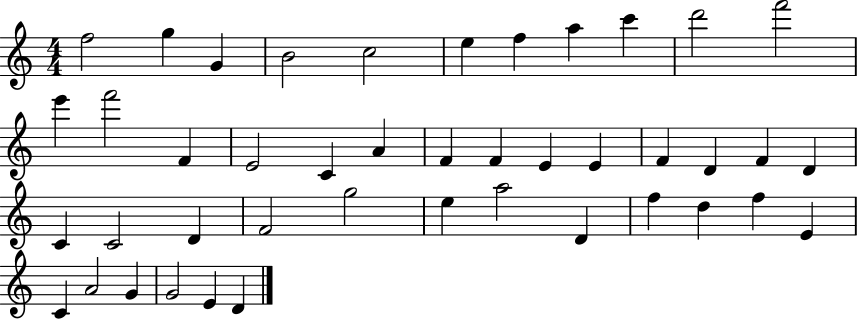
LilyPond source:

{
  \clef treble
  \numericTimeSignature
  \time 4/4
  \key c \major
  f''2 g''4 g'4 | b'2 c''2 | e''4 f''4 a''4 c'''4 | d'''2 f'''2 | \break e'''4 f'''2 f'4 | e'2 c'4 a'4 | f'4 f'4 e'4 e'4 | f'4 d'4 f'4 d'4 | \break c'4 c'2 d'4 | f'2 g''2 | e''4 a''2 d'4 | f''4 d''4 f''4 e'4 | \break c'4 a'2 g'4 | g'2 e'4 d'4 | \bar "|."
}